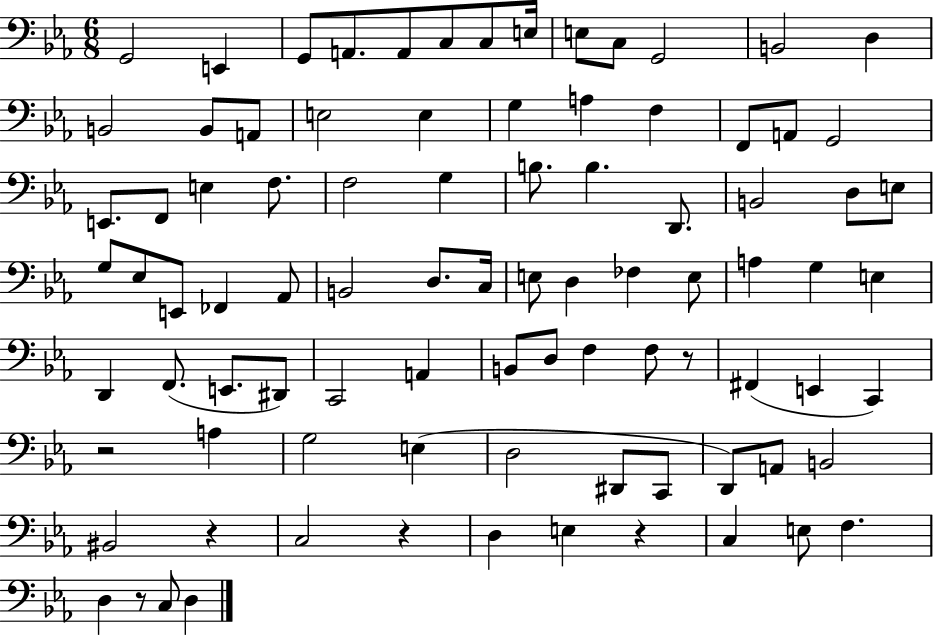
X:1
T:
M:6/8
L:1/8
K:Eb clef=bass
G,,4 =E,,2 | G,, =A,,3/2 =A,, C, C, =E,/2 | =E, C, G,,4 | =B,,4 D,2 |
=B,,4 =B,, =A,, | =E,4 =E,2 | G,2 =A,2 F,2 | F,, =A,, G,,4 |
=E,,3/2 F,, =E,2 F,3/2 | F,4 G,2 | =B,3/2 =B,3 D,,3/2 | =B,,4 D, =E, |
G, E, =E,, _F,,2 A,, | =B,,4 D,3/2 C,/2 | =E, D,2 _F,2 =E, | =A,2 G,2 =E,2 |
D,,2 (F,,3/2 =E,,3/2 ^D,,) | C,,4 =A,,2 | =B,, D, F,2 F, z | (^F,,2 =E,,2 C,,2) |
z4 =A,2 | G,4 (=E,2 | D,4 ^D,, C,, | D,,) =A,, =B,,4 |
^B,,4 z2 | C,4 z2 | D,2 =E,2 z2 | C,2 =E, F,3 |
D,2 z C, D,2 |]